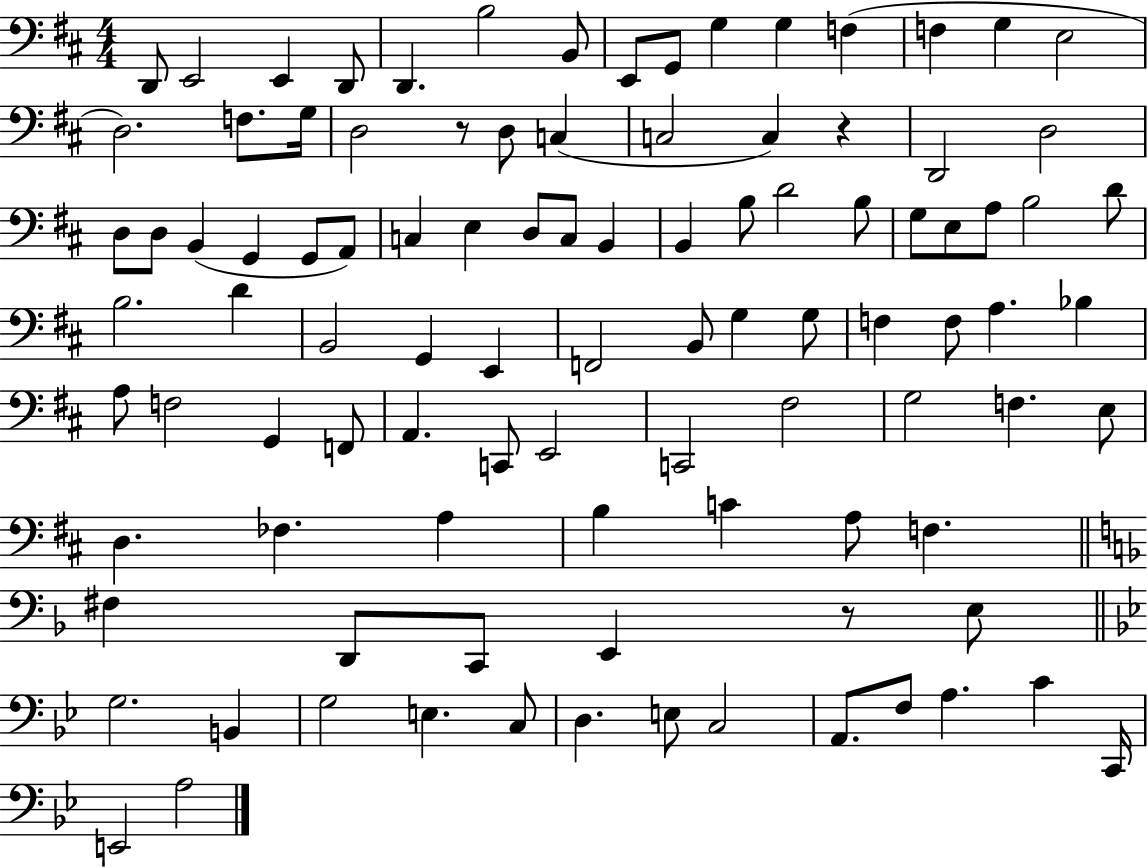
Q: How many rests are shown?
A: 3